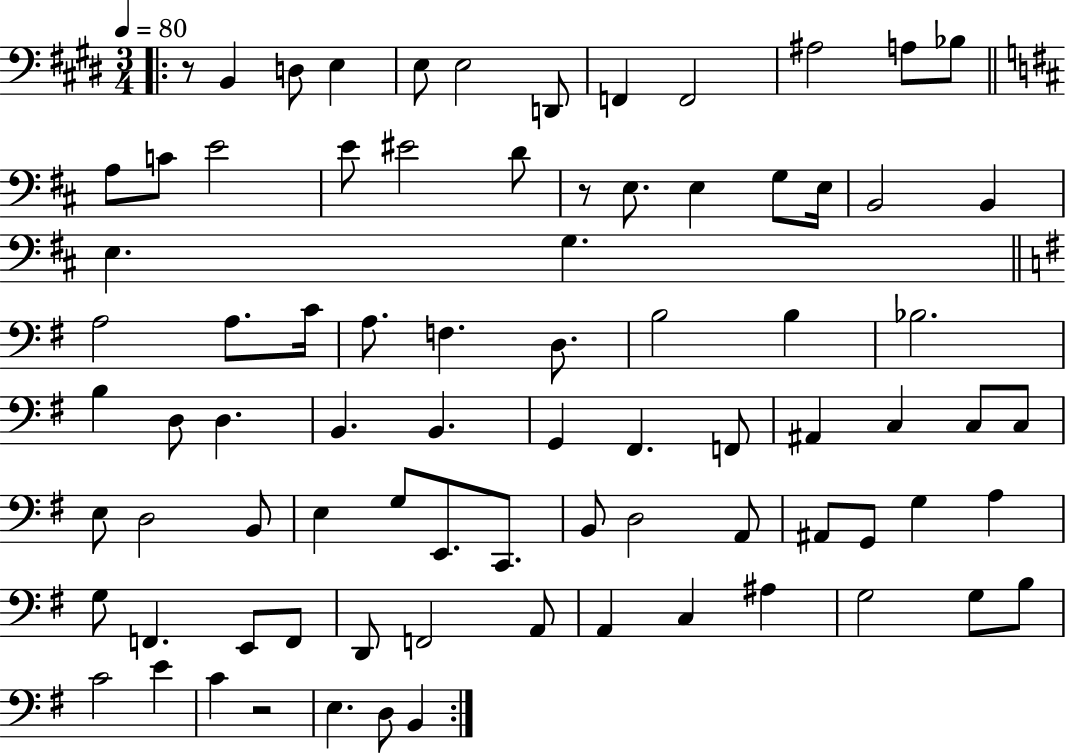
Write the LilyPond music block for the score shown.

{
  \clef bass
  \numericTimeSignature
  \time 3/4
  \key e \major
  \tempo 4 = 80
  \repeat volta 2 { \bar ".|:" r8 b,4 d8 e4 | e8 e2 d,8 | f,4 f,2 | ais2 a8 bes8 | \break \bar "||" \break \key d \major a8 c'8 e'2 | e'8 eis'2 d'8 | r8 e8. e4 g8 e16 | b,2 b,4 | \break e4. g4. | \bar "||" \break \key g \major a2 a8. c'16 | a8. f4. d8. | b2 b4 | bes2. | \break b4 d8 d4. | b,4. b,4. | g,4 fis,4. f,8 | ais,4 c4 c8 c8 | \break e8 d2 b,8 | e4 g8 e,8. c,8. | b,8 d2 a,8 | ais,8 g,8 g4 a4 | \break g8 f,4. e,8 f,8 | d,8 f,2 a,8 | a,4 c4 ais4 | g2 g8 b8 | \break c'2 e'4 | c'4 r2 | e4. d8 b,4 | }
}